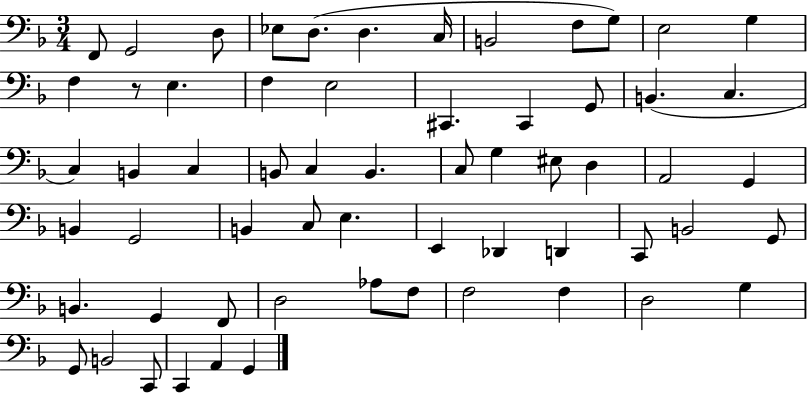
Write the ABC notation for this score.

X:1
T:
M:3/4
L:1/8
K:F clef=bass
F,, G,,4 D, | _E, (D,3/2 D,3 C,/2 | =B,,4 F, G,) | E,4 G,2 |
F,2 z E,3 | F,2 E,4 | ^C,,3 ^C,,2 G,, | (=B,,3 C,3 |
C,2) =B,,2 C,2 | =B,, C,2 =B,,3 | C, G,2 ^E, D,2 | A,,4 G,,2 |
=B,,2 G,,4 | =B,,2 C, E,3 | E,,2 _D,,2 =D,,2 | C,, =B,,4 G,, |
=B,,3 G,,2 F,, | D,4 _A, F, | F,4 F,2 | D,4 G,2 |
G,, =B,,4 C,, | C,,2 A,,2 G,,2 |]